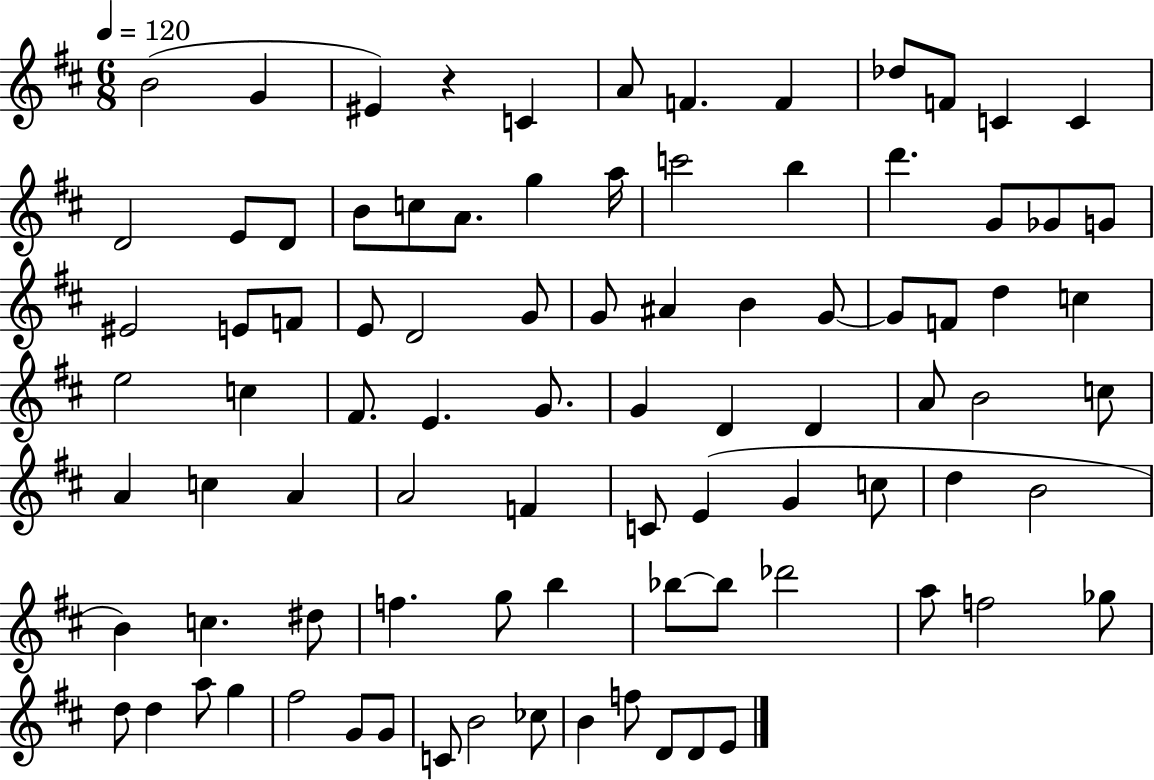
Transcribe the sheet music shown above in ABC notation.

X:1
T:
M:6/8
L:1/8
Q:1/4=120
K:D
(B4 G2 | ^E2) z2 =C2 | A =F3 =F2 | _d =F =C2 =C2 |
D4 E D | B =c A3/2 g2 a/2 | =c'4 b2 | d'3 G _G =G |
^E4 =E =F | E D4 G | G ^A2 B2 G- | G =F d2 =c2 |
e4 =c2 | F3/2 E3 G3/2 | G2 D2 D2 | A B4 =c |
A2 =c2 A2 | A4 =F2 | =C (E2 G2 =c | d2 B4 |
B2) =c3 ^d | =f3 g b2 | _b- _b _d'4 | a =f4 _g |
d d2 a g2 | f4 G G | =C B4 _c | B2 =f D D E |]